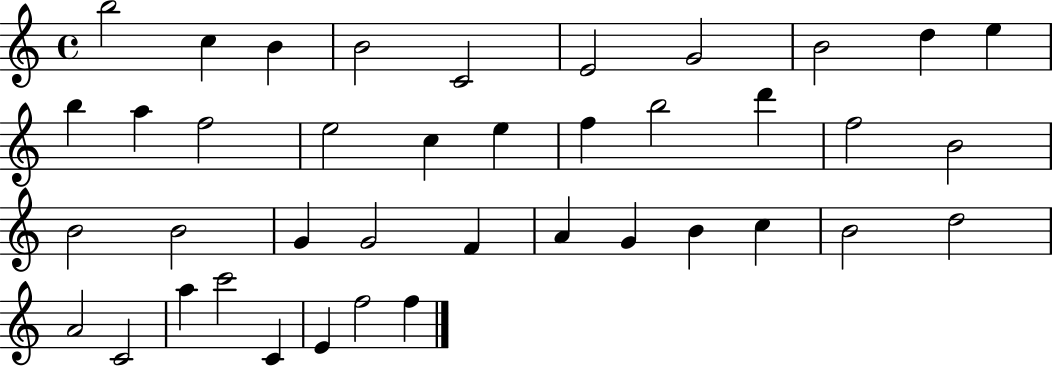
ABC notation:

X:1
T:
M:C
L:1/8
K:C
b4 c2 B2 | B4 C4 | E4 G4 | B4 d2 e2 |
b2 a2 f4 | e4 c2 e2 | f2 b4 d'2 | f4 B4 |
B4 B4 | G2 G4 F2 | A2 G2 B2 c2 | B4 d4 |
A4 C4 | a2 c'4 C2 | E2 f4 f2 |]